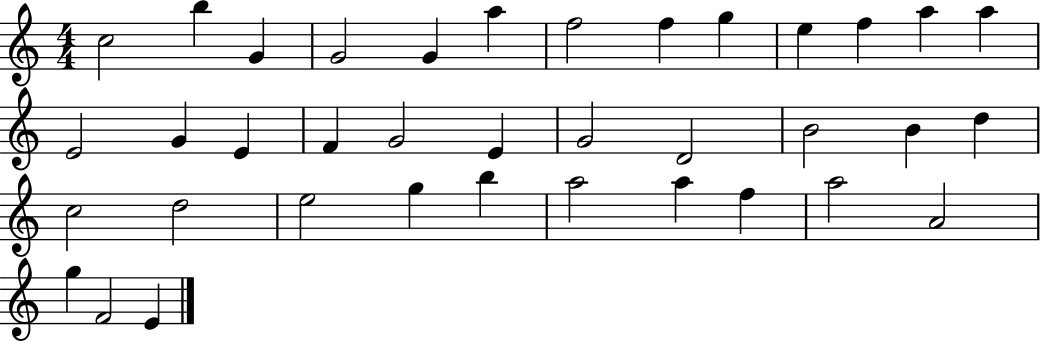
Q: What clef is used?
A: treble